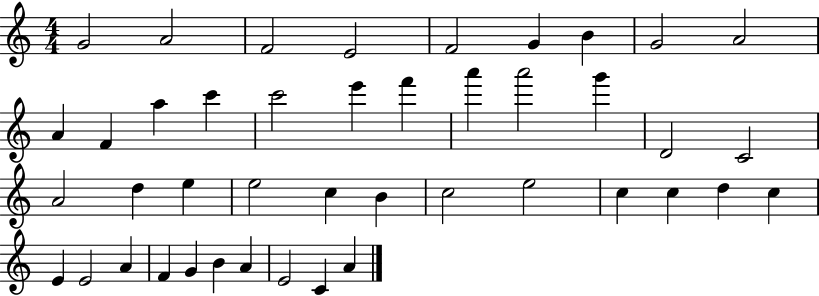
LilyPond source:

{
  \clef treble
  \numericTimeSignature
  \time 4/4
  \key c \major
  g'2 a'2 | f'2 e'2 | f'2 g'4 b'4 | g'2 a'2 | \break a'4 f'4 a''4 c'''4 | c'''2 e'''4 f'''4 | a'''4 a'''2 g'''4 | d'2 c'2 | \break a'2 d''4 e''4 | e''2 c''4 b'4 | c''2 e''2 | c''4 c''4 d''4 c''4 | \break e'4 e'2 a'4 | f'4 g'4 b'4 a'4 | e'2 c'4 a'4 | \bar "|."
}